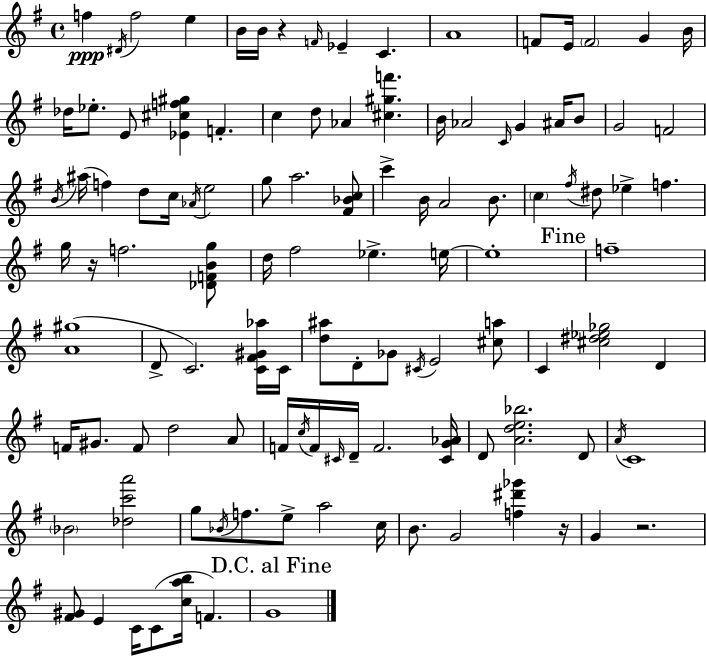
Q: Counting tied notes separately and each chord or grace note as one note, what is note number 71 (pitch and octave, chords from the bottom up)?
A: [C#5,A5]